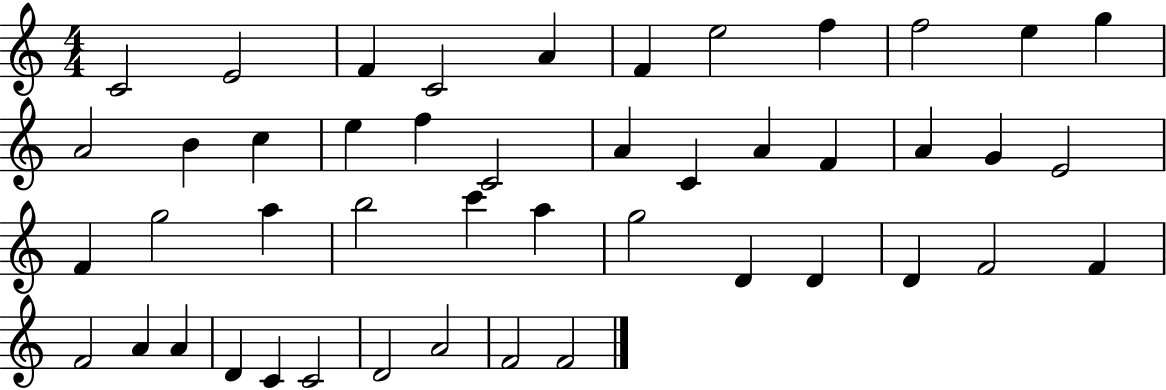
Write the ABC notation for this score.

X:1
T:
M:4/4
L:1/8
K:C
C4 E4 | F2 C4 A2 | F2 e4 f2 | f4 e2 g2 |
A4 B2 c2 | e2 f2 C4 | A2 C2 A2 F2 | A2 G2 E4 |
F2 g4 a2 | b4 c'2 a2 | g4 D2 D2 | D2 F4 F2 |
F4 A2 A2 | D2 C2 C4 | D4 A4 | F4 F4 |]